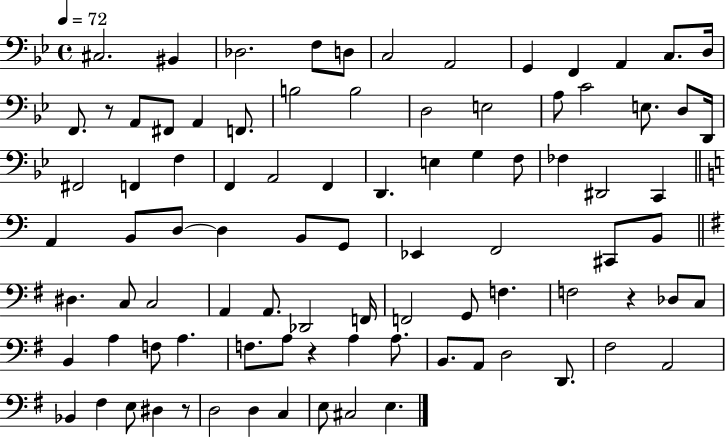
C#3/h. B#2/q Db3/h. F3/e D3/e C3/h A2/h G2/q F2/q A2/q C3/e. D3/s F2/e. R/e A2/e F#2/e A2/q F2/e. B3/h B3/h D3/h E3/h A3/e C4/h E3/e. D3/e D2/s F#2/h F2/q F3/q F2/q A2/h F2/q D2/q. E3/q G3/q F3/e Fb3/q D#2/h C2/q A2/q B2/e D3/e D3/q B2/e G2/e Eb2/q F2/h C#2/e B2/e D#3/q. C3/e C3/h A2/q A2/e. Db2/h F2/s F2/h G2/e F3/q. F3/h R/q Db3/e C3/e B2/q A3/q F3/e A3/q. F3/e. A3/e R/q A3/q A3/e. B2/e. A2/e D3/h D2/e. F#3/h A2/h Bb2/q F#3/q E3/e D#3/q R/e D3/h D3/q C3/q E3/e C#3/h E3/q.